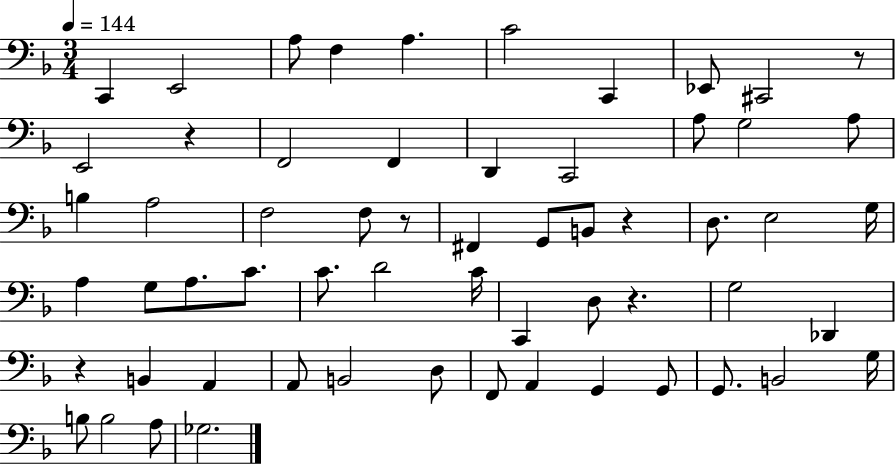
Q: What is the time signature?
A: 3/4